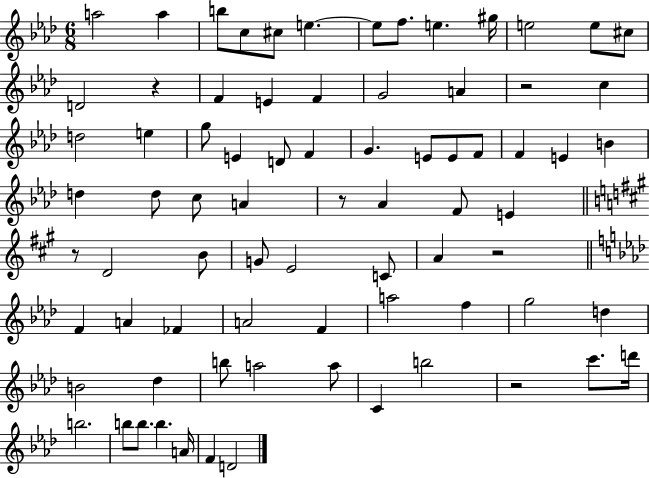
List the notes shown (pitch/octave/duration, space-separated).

A5/h A5/q B5/e C5/e C#5/e E5/q. E5/e F5/e. E5/q. G#5/s E5/h E5/e C#5/e D4/h R/q F4/q E4/q F4/q G4/h A4/q R/h C5/q D5/h E5/q G5/e E4/q D4/e F4/q G4/q. E4/e E4/e F4/e F4/q E4/q B4/q D5/q D5/e C5/e A4/q R/e Ab4/q F4/e E4/q R/e D4/h B4/e G4/e E4/h C4/e A4/q R/h F4/q A4/q Fb4/q A4/h F4/q A5/h F5/q G5/h D5/q B4/h Db5/q B5/e A5/h A5/e C4/q B5/h R/h C6/e. D6/s B5/h. B5/e B5/e. B5/q. A4/s F4/q D4/h